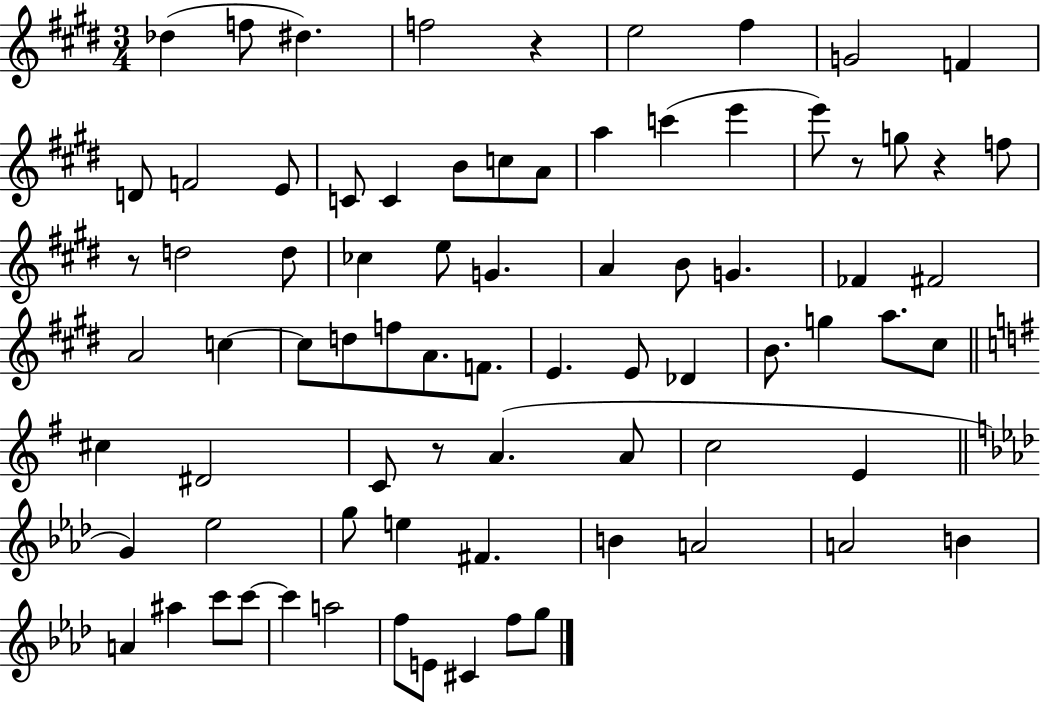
X:1
T:
M:3/4
L:1/8
K:E
(_d2 =f ^d3) | =f4 z2 | e4 f2 | =G4 =F2 |
=D =F4 E | =C =C2 B =c A | a2 (=c'2 e'2 | e') z =g z2 =f |
z =d4 =d | _c2 e =G3 | A2 B =G3 | _F2 ^F4 |
A4 =c2- | =c =d =f A3/2 =F3/2 | E3 E _D2 | B3/2 =g2 a3/2 c ||
K:Em
^c2 ^D4 | C z (A3 A | c4 E2 ||
K:Ab
G2) e4 | g =e2 ^F3 | =B2 =A4 | =A4 =B2 |
=A2 ^a2 c' c'- | c'2 =a4 | f =E ^C2 f g |]